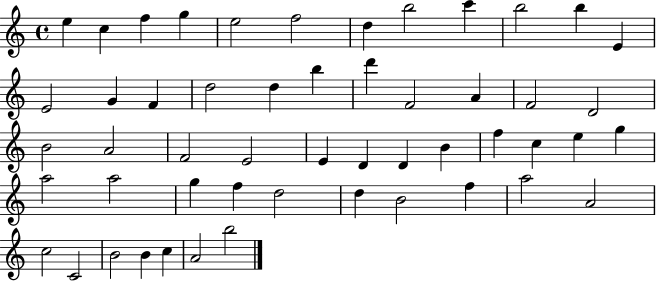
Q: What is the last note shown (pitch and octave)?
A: B5